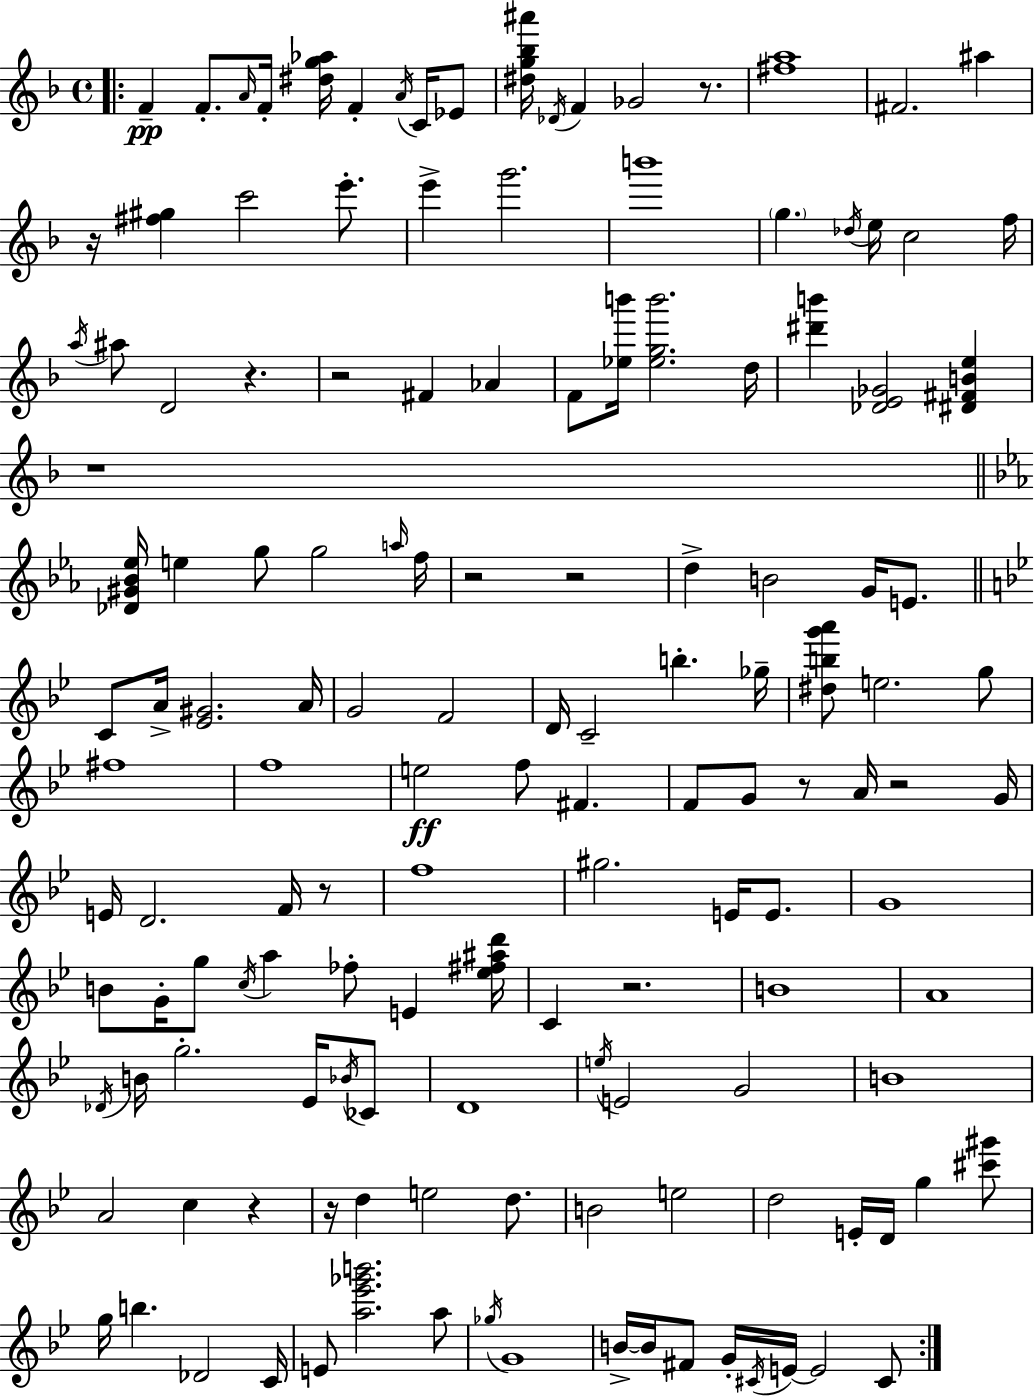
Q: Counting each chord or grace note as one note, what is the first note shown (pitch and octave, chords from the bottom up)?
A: F4